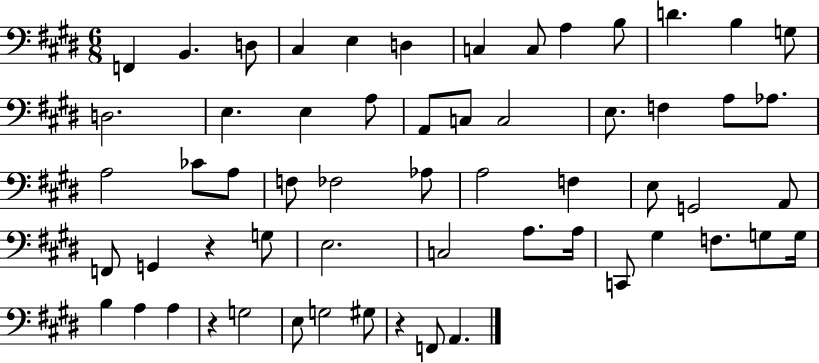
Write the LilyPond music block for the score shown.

{
  \clef bass
  \numericTimeSignature
  \time 6/8
  \key e \major
  f,4 b,4. d8 | cis4 e4 d4 | c4 c8 a4 b8 | d'4. b4 g8 | \break d2. | e4. e4 a8 | a,8 c8 c2 | e8. f4 a8 aes8. | \break a2 ces'8 a8 | f8 fes2 aes8 | a2 f4 | e8 g,2 a,8 | \break f,8 g,4 r4 g8 | e2. | c2 a8. a16 | c,8 gis4 f8. g8 g16 | \break b4 a4 a4 | r4 g2 | e8 g2 gis8 | r4 f,8 a,4. | \break \bar "|."
}